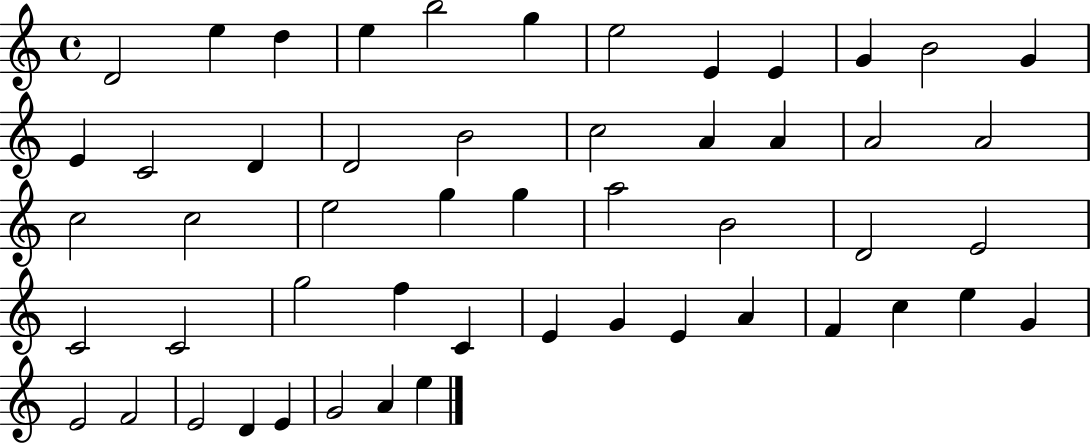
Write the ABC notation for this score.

X:1
T:
M:C
L:1/8
K:C
D4 e2 d2 | e2 b4 g2 | e4 E2 E2 | G2 B4 G2 |
E2 C4 D2 | D4 B4 | c4 A2 A2 | A4 A4 |
c4 c4 | e4 g2 g2 | a4 B4 | D4 E4 |
C4 C4 | g4 f2 C2 | E2 G2 E2 A2 | F2 c2 e2 G2 |
E4 F4 | E4 D2 E2 | G4 A2 e2 |]